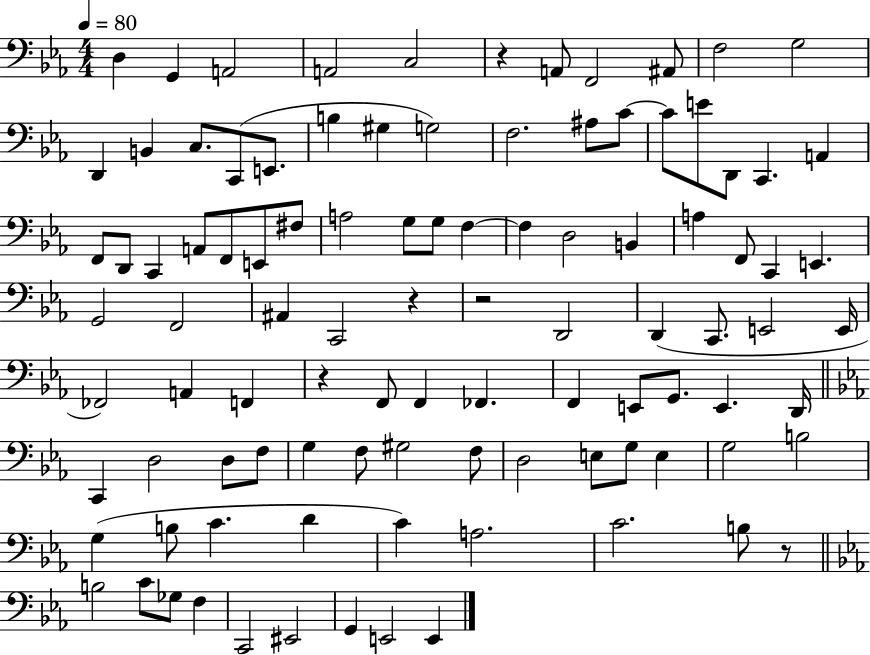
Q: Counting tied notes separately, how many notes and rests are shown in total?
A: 100